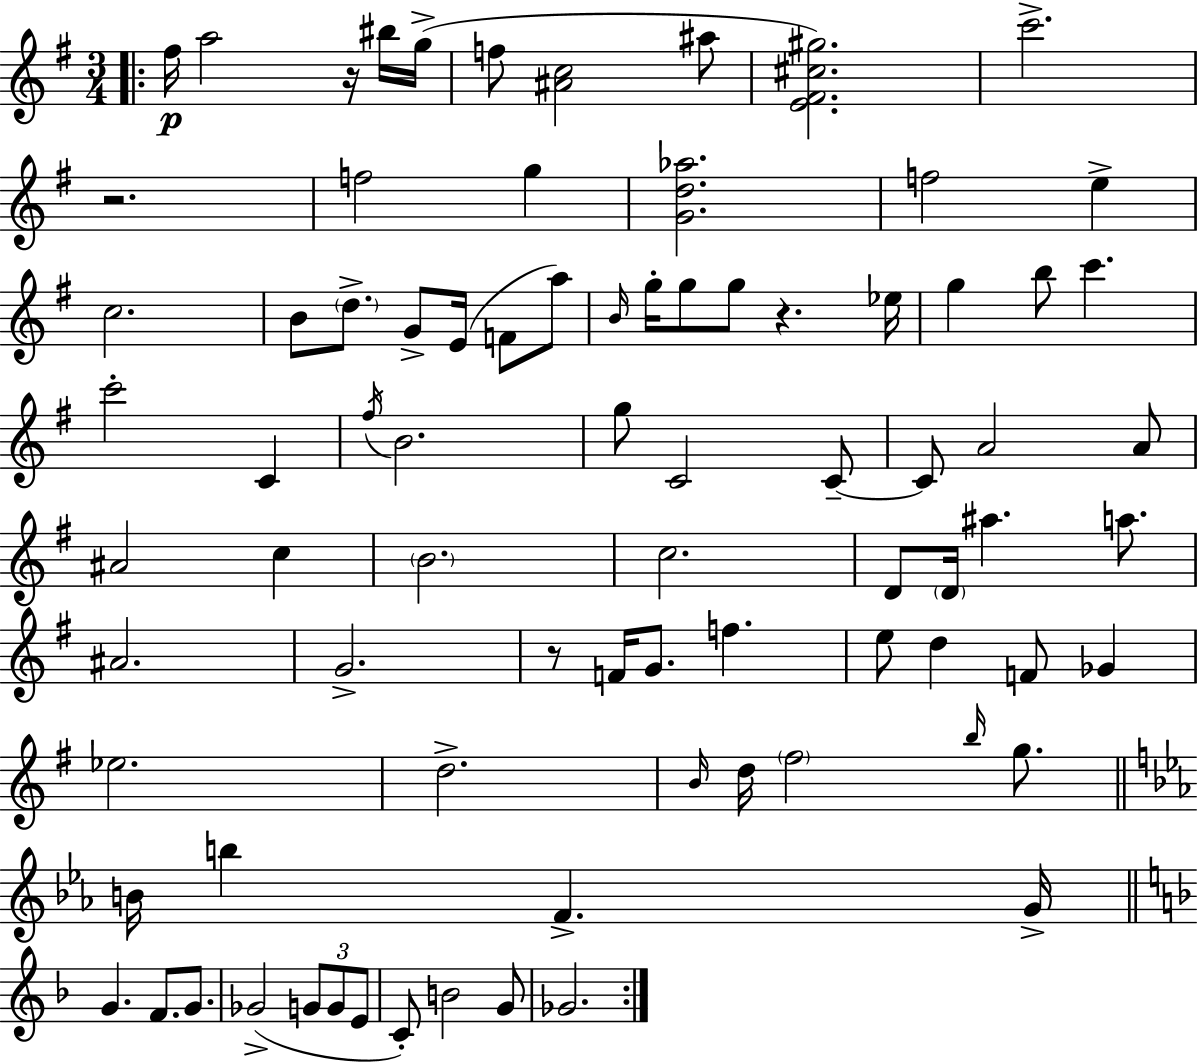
F#5/s A5/h R/s B#5/s G5/s F5/e [A#4,C5]/h A#5/e [E4,F#4,C#5,G#5]/h. C6/h. R/h. F5/h G5/q [G4,D5,Ab5]/h. F5/h E5/q C5/h. B4/e D5/e. G4/e E4/s F4/e A5/e {B4/s} G5/s G5/e G5/e R/q. Eb5/s G5/q B5/e C6/q. C6/h C4/q {F#5/s} B4/h. G5/e C4/h C4/e C4/e A4/h A4/e A#4/h C5/q B4/h. C5/h. D4/e D4/s A#5/q. A5/e. A#4/h. G4/h. R/e F4/s G4/e. F5/q. E5/e D5/q F4/e Gb4/q Eb5/h. D5/h. {B4/s} D5/s F#5/h {B5/s} G5/e. B4/s B5/q F4/q. G4/s G4/q. F4/e. G4/e. Gb4/h 3(G4/e G4/e E4/e) C4/e B4/h G4/e Gb4/h.